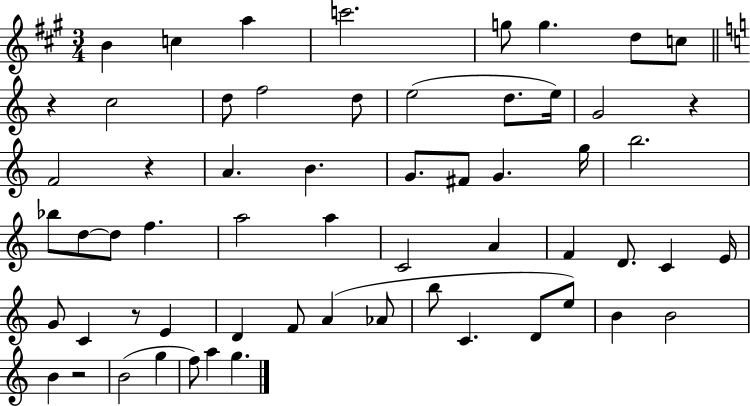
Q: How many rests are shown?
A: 5